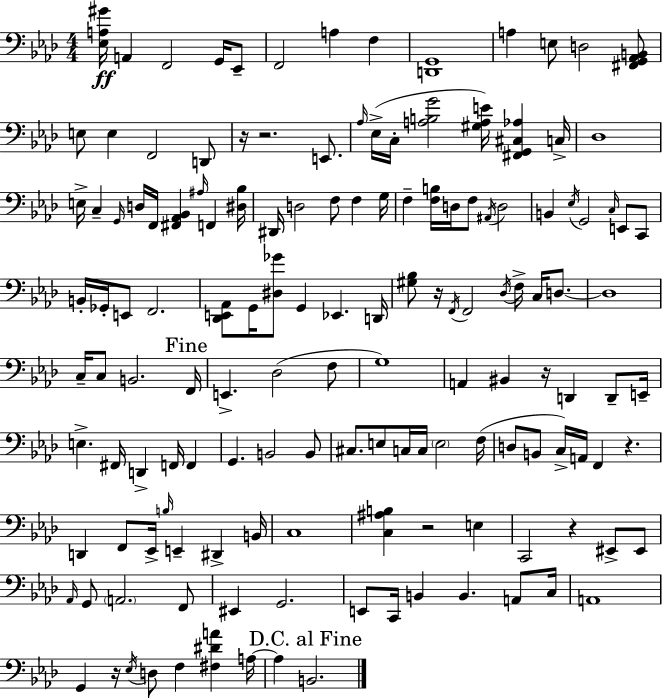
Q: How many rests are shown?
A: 8